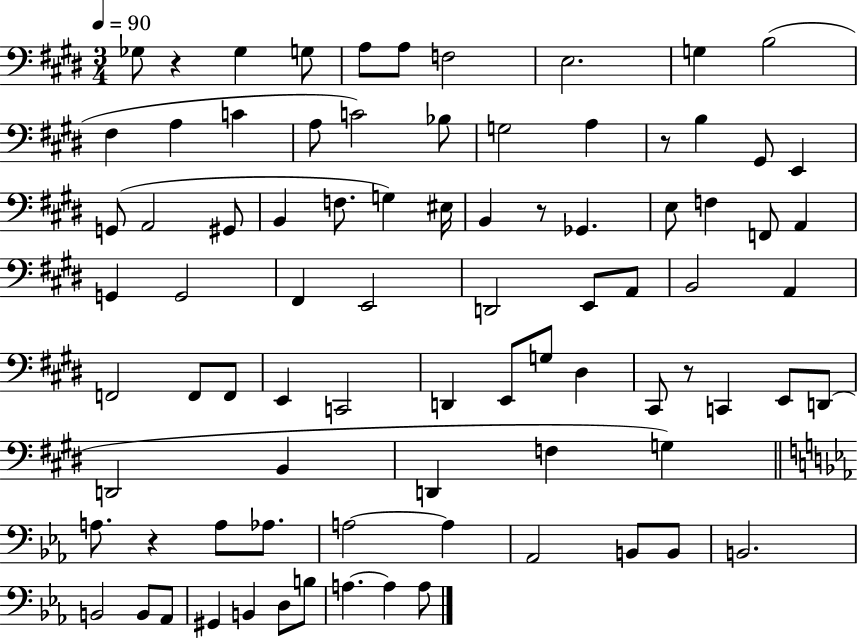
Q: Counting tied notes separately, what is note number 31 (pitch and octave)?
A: F3